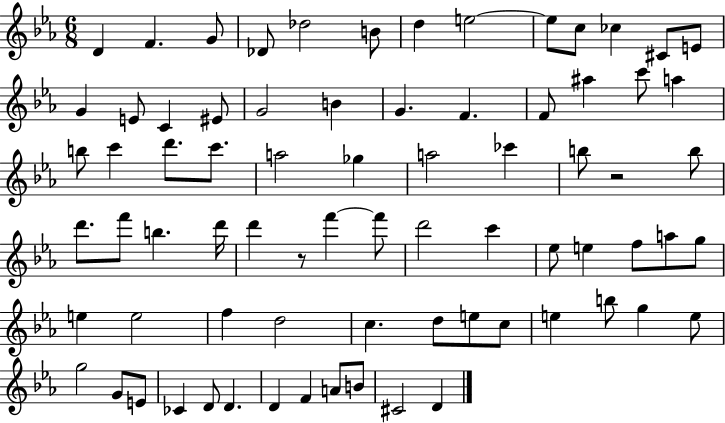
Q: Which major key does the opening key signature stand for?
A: Eb major